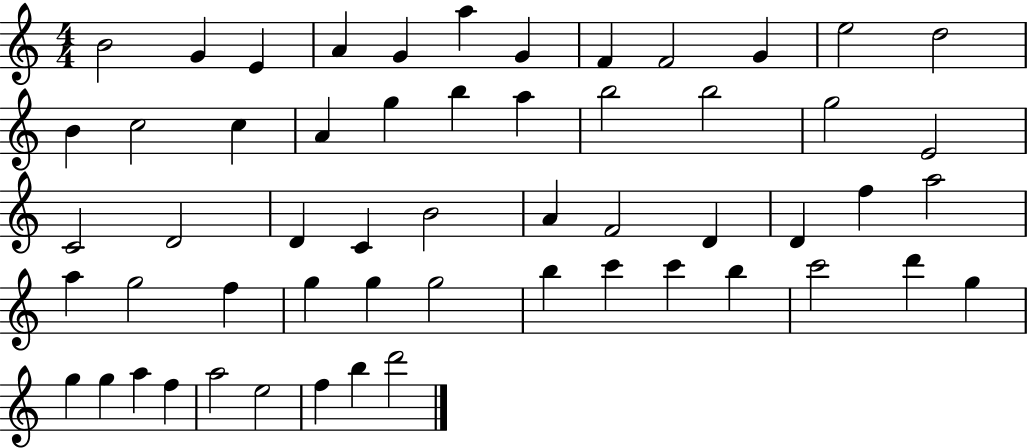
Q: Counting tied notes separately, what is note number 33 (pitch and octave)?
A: F5